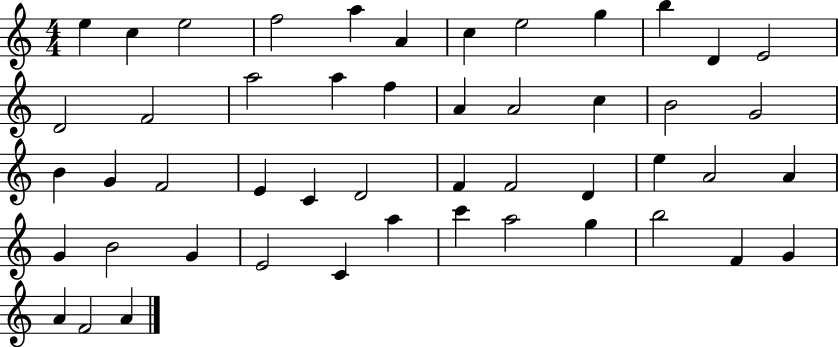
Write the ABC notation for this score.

X:1
T:
M:4/4
L:1/8
K:C
e2 c2 e4 | f4 a2 A2 | c2 e4 g2 | b2 D2 E4 |
D4 F4 | a4 a2 f2 | A2 A4 c2 | B4 G4 |
B2 G2 F4 | E2 C2 D4 | F2 F4 D2 | e2 A4 A2 |
G2 B4 G2 | E4 C2 a2 | c'2 a4 g2 | b4 F2 G2 |
A2 F4 A2 |]